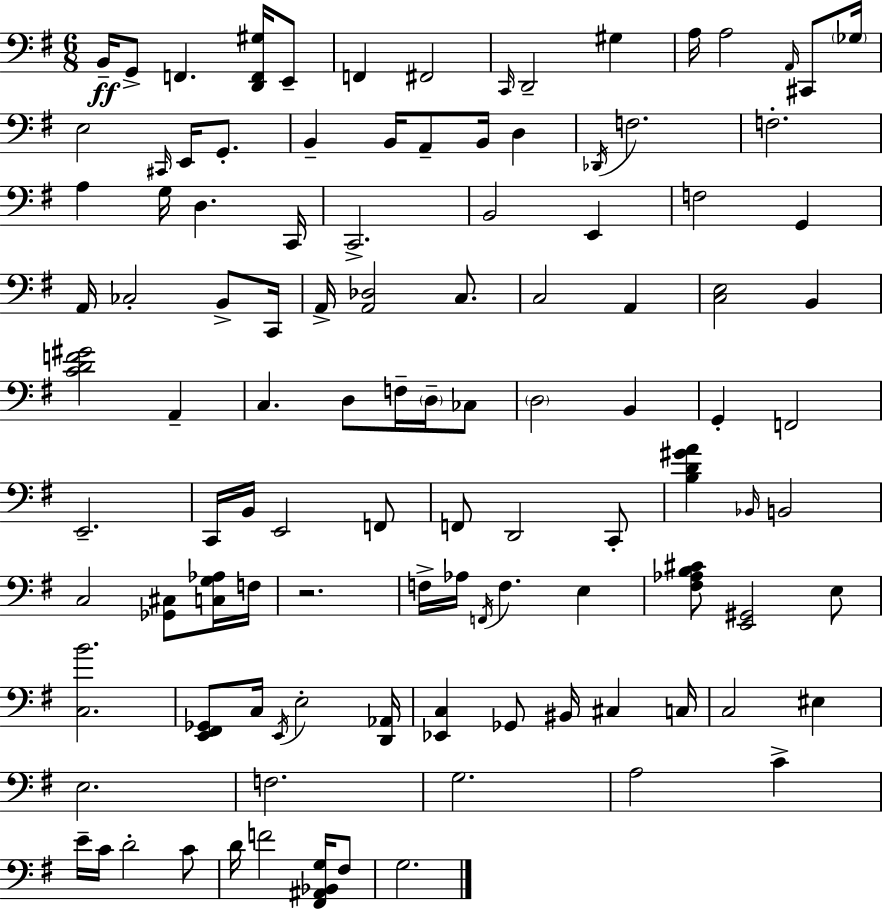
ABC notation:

X:1
T:
M:6/8
L:1/8
K:Em clef=bass
!ff!!tenuto!B,,/2 !accent!G,, =F,,3 [D,,=F,,^G,]/2 !tenuto!E,, | =F,,2 ^F,,4 | {C,,/2} !tenuto!D,,4 ^G,2 | A,/2 A,4 {A,,/2} ^C,, _G,/2 |
E,4 {^C,,/2} E,,/2 .G,,3/2 | !tenuto!B,,2 B,,/2 !tenuto!A,, B,,/2 D,2 | {/_D,,/2} =F,6 | .=F,6 |
A,2 G,/2 D,3 C,,/2 | !accent!C,,6 | B,,4 E,,2 | =F,4 G,,2 |
A,,/2 ._C,4 !accent!B,, =C,,/2 | !accent!A,,/2 [A,,_D,]4 C,3/2 | C,4 A,,2 | [C,E,]4 B,,2 |
[CD=F^G]4 !tenuto!A,,2 | C,3 D, !tenuto!=F,/2 !tenuto!D,/2 _C, | D,4 B,,2 | .G,,2 =F,,4 |
!tenuto!E,,6 | C,,/2 B,,/2 E,,4 =F,, | =F,, D,,4 .C,, | [B,D^GA]2 {_B,,/2} =B,,4 |
C,4 [_G,,^C,] [=C,=G,_A,]/2 =F,/2 | z6 | !accent!=F,/2 _A,/2 {/=F,,/2} =F,3 E,2 | [F,_A,B,^C] [E,,^G,,]4 E, |
[C,B]6 | [E,,F,,_G,,] C,/2 {/E,,/2} .E,4 [D,,_A,,]/2 | [_E,,C,]2 _G,, ^B,,/2 ^C,2 =C,/2 | C,4 ^E,2 |
E,6 | =F,6 | G,6 | A,4 !accent!C2 |
!tenuto!E/2 C/2 .D4 C | D/2 =F4 [^F,,^A,,_B,,G,]/2 ^F, | G,6 |]